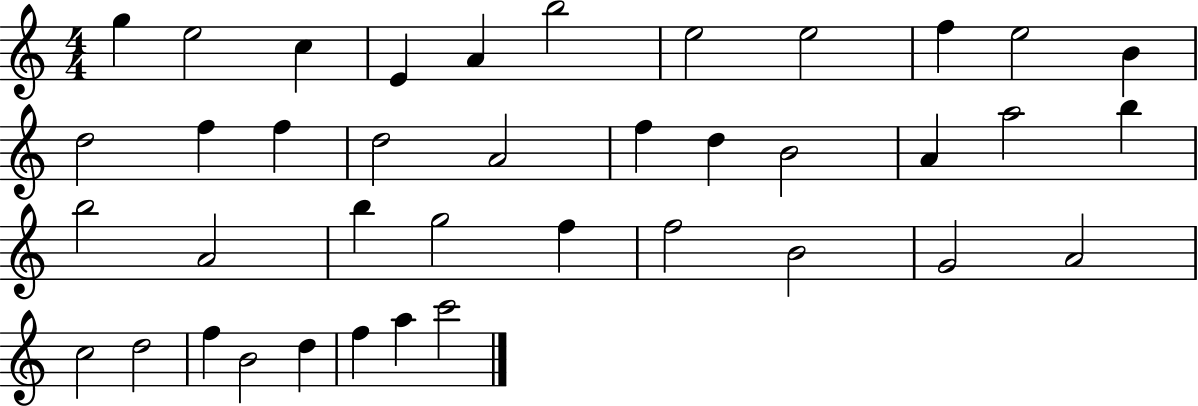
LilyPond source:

{
  \clef treble
  \numericTimeSignature
  \time 4/4
  \key c \major
  g''4 e''2 c''4 | e'4 a'4 b''2 | e''2 e''2 | f''4 e''2 b'4 | \break d''2 f''4 f''4 | d''2 a'2 | f''4 d''4 b'2 | a'4 a''2 b''4 | \break b''2 a'2 | b''4 g''2 f''4 | f''2 b'2 | g'2 a'2 | \break c''2 d''2 | f''4 b'2 d''4 | f''4 a''4 c'''2 | \bar "|."
}